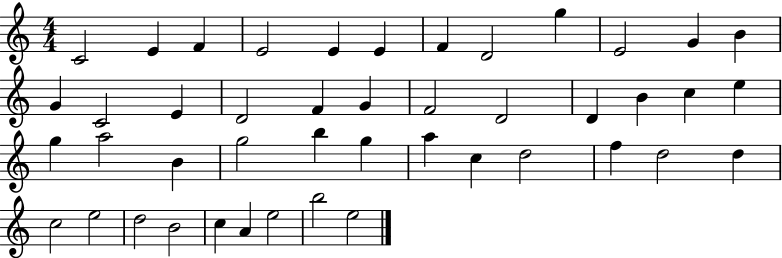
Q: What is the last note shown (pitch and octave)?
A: E5